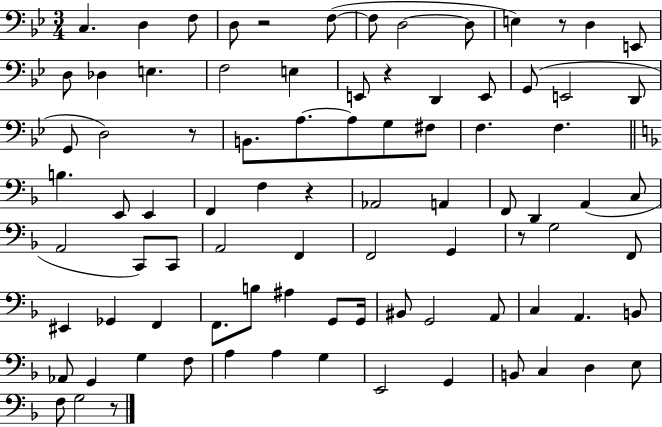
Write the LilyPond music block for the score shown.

{
  \clef bass
  \numericTimeSignature
  \time 3/4
  \key bes \major
  c4. d4 f8 | d8 r2 f8~( | f8 d2~ d8 | e4) r8 d4 e,8 | \break d8 des4 e4. | f2 e4 | e,8 r4 d,4 e,8 | g,8( e,2 d,8 | \break g,8 d2) r8 | b,8. a8.~ a8 g8 fis8 | f4. f4. | \bar "||" \break \key f \major b4. e,8 e,4 | f,4 f4 r4 | aes,2 a,4 | f,8 d,4 a,4( c8 | \break a,2 c,8) c,8 | a,2 f,4 | f,2 g,4 | r8 g2 f,8 | \break eis,4 ges,4 f,4 | f,8. b8 ais4 g,8 g,16 | bis,8 g,2 a,8 | c4 a,4. b,8 | \break aes,8 g,4 g4 f8 | a4 a4 g4 | e,2 g,4 | b,8 c4 d4 e8 | \break f8 g2 r8 | \bar "|."
}